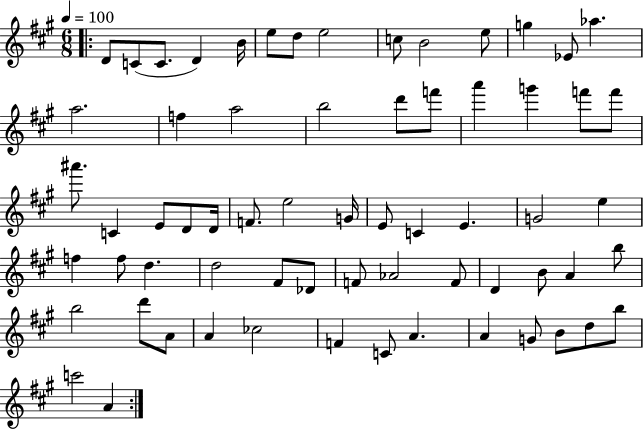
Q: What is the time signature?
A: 6/8